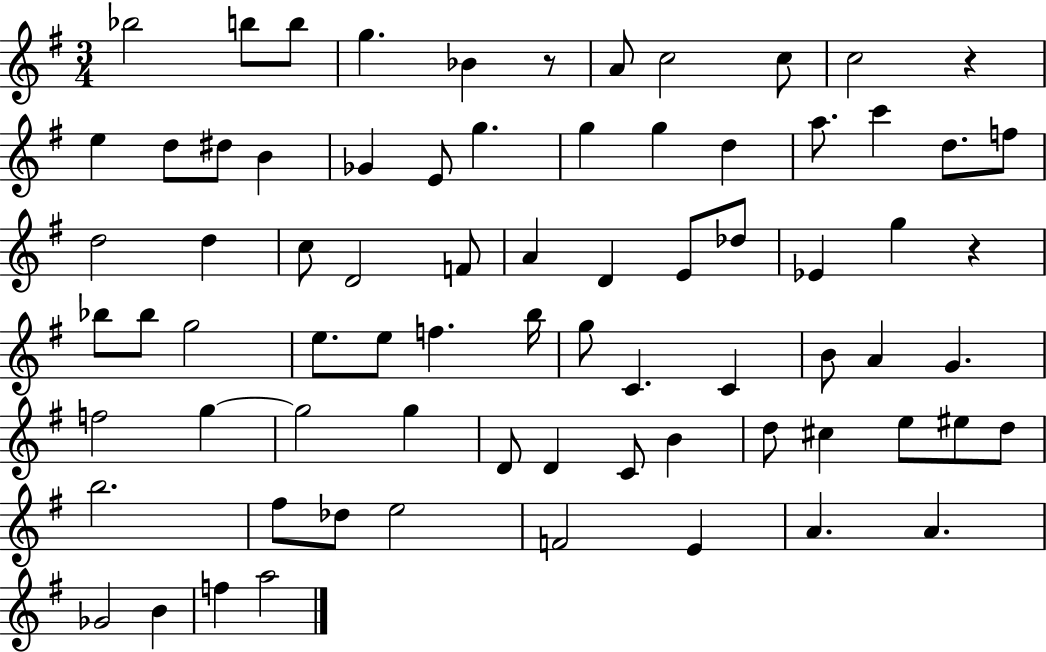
X:1
T:
M:3/4
L:1/8
K:G
_b4 =b =b | g3 _B2 z | A c4 c | c4 z2 |
e2 d ^d B2 | _G2 E =g3 | g2 g2 d2 | a3/2 c'2 d3/2 =f |
d4 d2 | c D4 =F | A2 D2 E _d | _E2 g2 z2 |
_b _b g4 | e3/2 e =f3 b/2 | g C3 C2 | B A2 G3 |
=f4 g2- | g4 g2 | D D2 C B2 | d ^c2 e ^e d |
b6 | f _d e4 | =F4 E2 | A3 A3 |
_G4 B2 | =f2 a4 |]